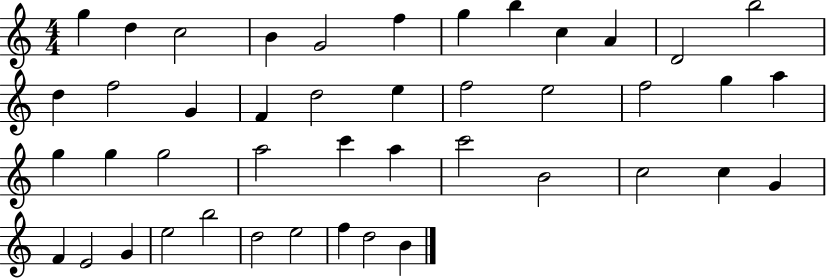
X:1
T:
M:4/4
L:1/8
K:C
g2 d2 c4 | B2 G4 f2 | g2 b2 c2 A2 | D4 b4 |
d2 f4 G2 | F2 d4 e2 | f4 e4 | f4 g2 a2 |
g2 g2 g4 | a4 c'2 a2 | c'4 B4 | c4 c2 G2 |
F2 E4 G2 | e4 b4 | d4 e4 | f2 d4 B2 |]